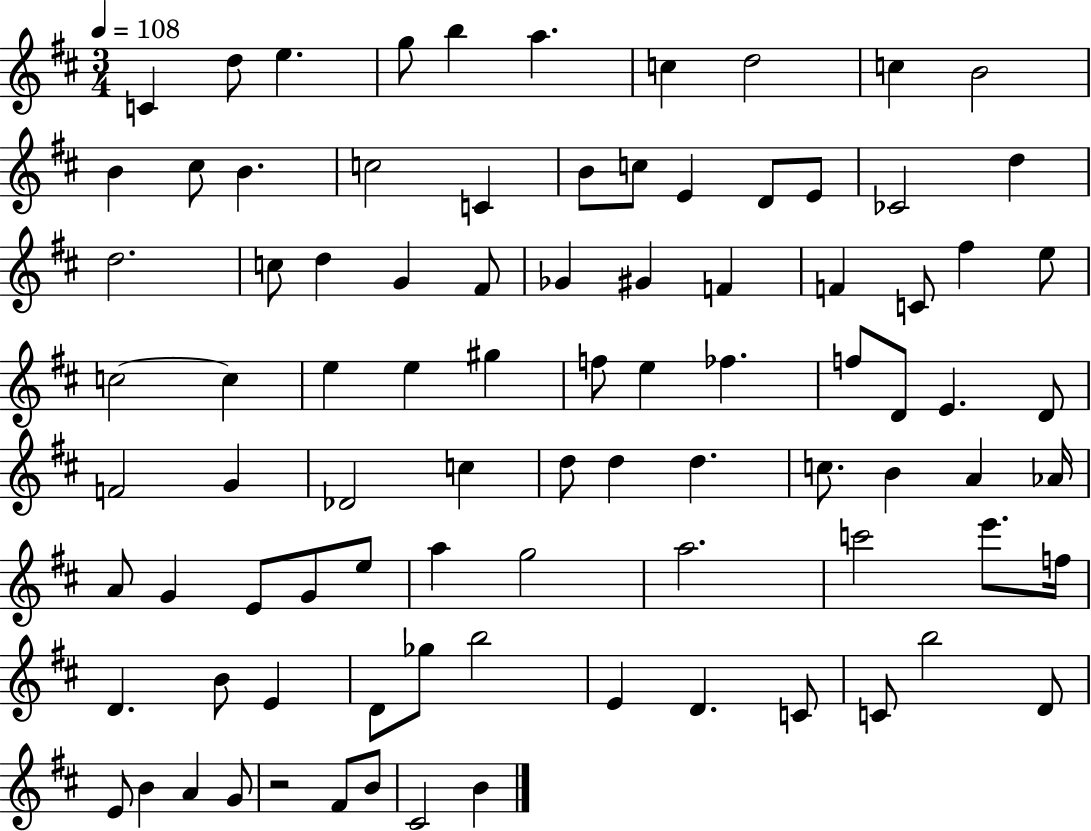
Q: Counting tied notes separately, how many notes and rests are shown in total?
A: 89